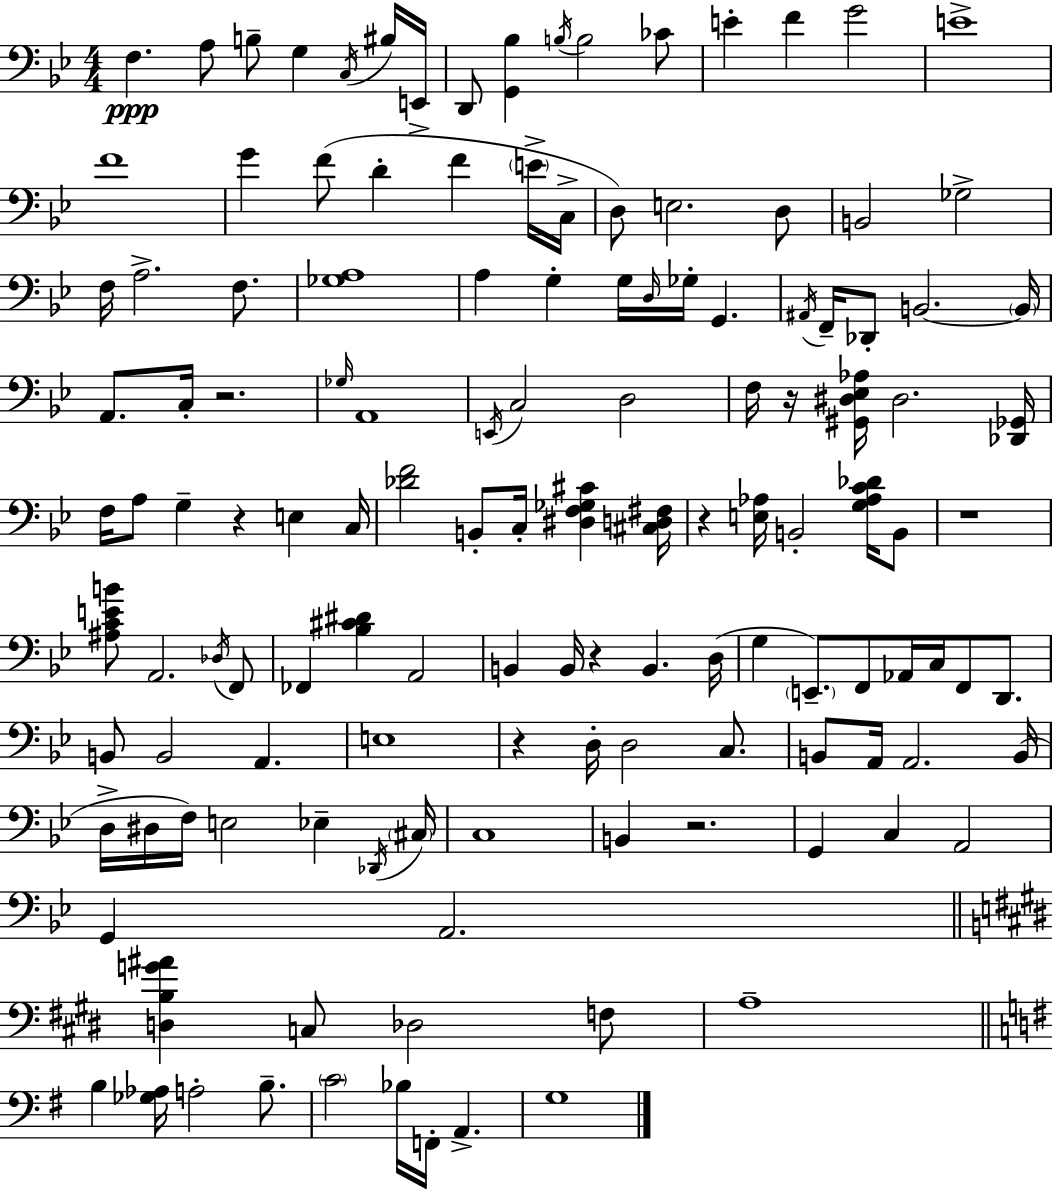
{
  \clef bass
  \numericTimeSignature
  \time 4/4
  \key g \minor
  f4.\ppp a8 b8-- g4 \acciaccatura { c16 } bis16 e,16-> | d,8 <g, bes>4 \acciaccatura { b16 } b2 ces'8 | e'4-. f'4 g'2 | e'1-> | \break f'1 | g'4 f'8( d'4-. f'4 \parenthesize e'16-> c16-> | d8) e2. d8 | b,2 ges2-> | \break f16 a2.-> f8. | <ges a>1 | a4 g4-. g16 \grace { d16 } ges16-. g,4. | \acciaccatura { ais,16 } f,16-- des,8-. b,2.~ \parenthesize b,16 | \break a,8. c16-. r2. | \grace { ges16 } a,1 | \acciaccatura { e,16 } c2 d2 | f16 r16 <gis, dis ees aes>16 dis2. <des, ges,>16 | \break f16 a8 g4-- r4 e4 c16 | <des' f'>2 b,8-. c16-. <dis f ges cis'>4 <cis d fis>16 | r4 <e aes>16 b,2-. <g aes c' des'>16 b,8 | r1 | \break <ais c' e' b'>8 a,2. \acciaccatura { des16 } f,8 | fes,4 <bes cis' dis'>4 a,2 | b,4 b,16 r4 b,4. d16( | g4 \parenthesize e,8.--) f,8 aes,16 c16 f,8 d,8. | \break b,8 b,2 a,4. | e1 | r4 d16-. d2 c8. | b,8 a,16 a,2. b,16( | \break d16-> dis16 f16) e2 ees4-- \acciaccatura { des,16 } \parenthesize cis16 | c1 | b,4 r2. | g,4 c4 a,2 | \break g,4 a,2. | \bar "||" \break \key e \major <d b g' ais'>4 c8 des2 f8 | a1-- | \bar "||" \break \key e \minor b4 <ges aes>16 a2-. b8.-- | \parenthesize c'2 bes16 f,16-. a,4.-> | g1 | \bar "|."
}